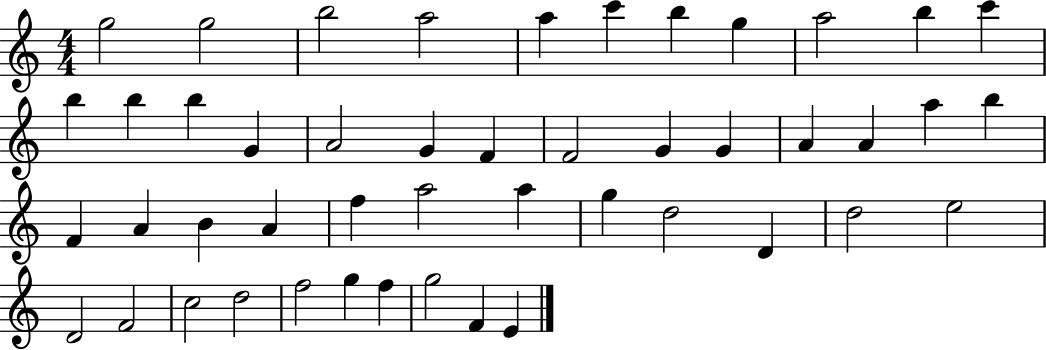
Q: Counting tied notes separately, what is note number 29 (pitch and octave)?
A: A4